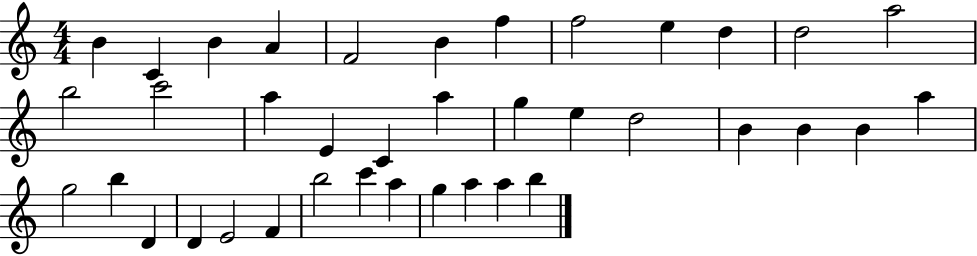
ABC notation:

X:1
T:
M:4/4
L:1/8
K:C
B2 C2 B2 A2 | F4 B2 f2 | f4 e2 d2 | d4 a4 |
b4 c'4 | a2 E2 C2 a2 | g2 e2 d4 | B2 B2 B2 a2 |
g4 b2 D2 | D2 E4 F2 | b4 c'2 a2 | g2 a2 a2 b2 |]